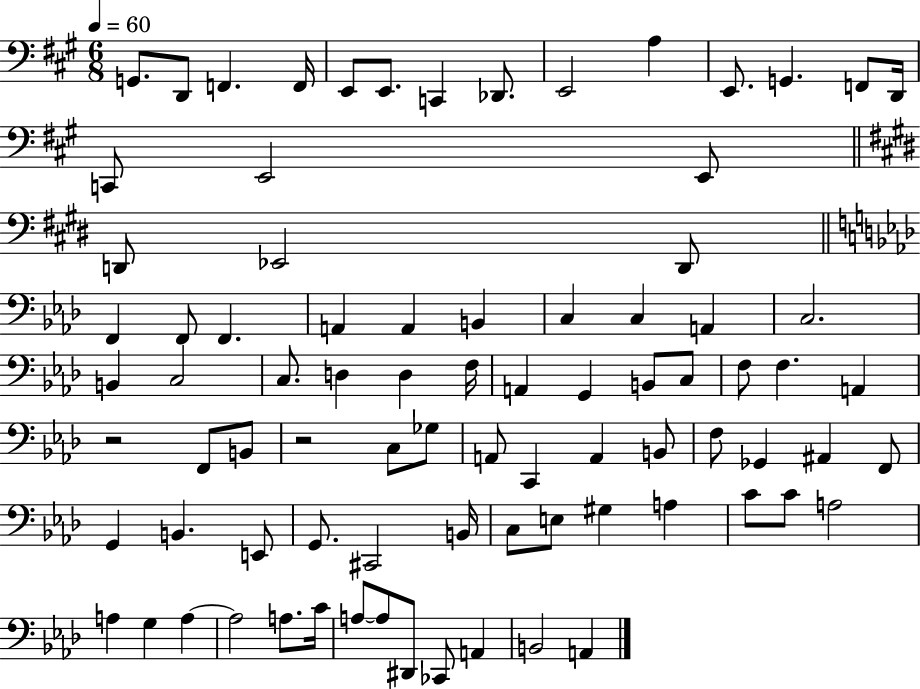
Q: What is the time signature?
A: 6/8